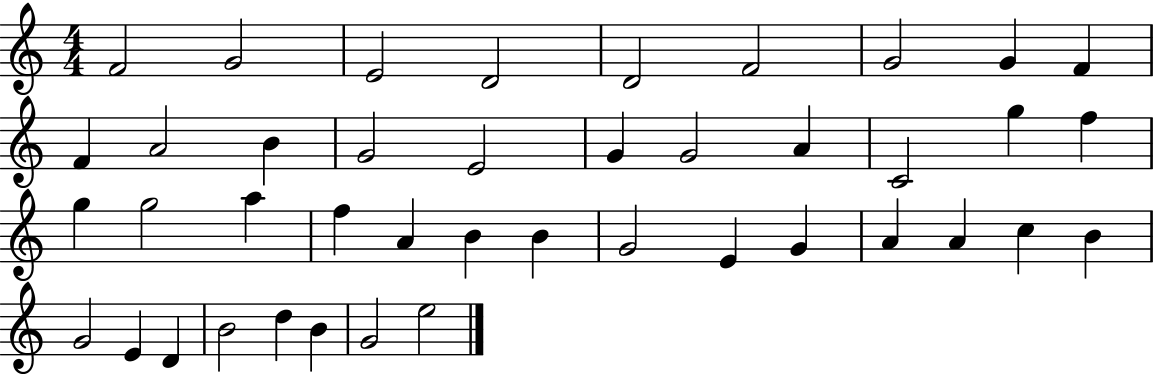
{
  \clef treble
  \numericTimeSignature
  \time 4/4
  \key c \major
  f'2 g'2 | e'2 d'2 | d'2 f'2 | g'2 g'4 f'4 | \break f'4 a'2 b'4 | g'2 e'2 | g'4 g'2 a'4 | c'2 g''4 f''4 | \break g''4 g''2 a''4 | f''4 a'4 b'4 b'4 | g'2 e'4 g'4 | a'4 a'4 c''4 b'4 | \break g'2 e'4 d'4 | b'2 d''4 b'4 | g'2 e''2 | \bar "|."
}